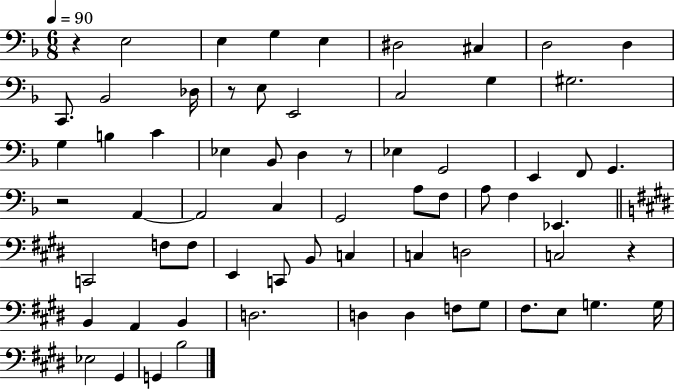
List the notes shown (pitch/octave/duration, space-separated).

R/q E3/h E3/q G3/q E3/q D#3/h C#3/q D3/h D3/q C2/e. Bb2/h Db3/s R/e E3/e E2/h C3/h G3/q G#3/h. G3/q B3/q C4/q Eb3/q Bb2/e D3/q R/e Eb3/q G2/h E2/q F2/e G2/q. R/h A2/q A2/h C3/q G2/h A3/e F3/e A3/e F3/q Eb2/q. C2/h F3/e F3/e E2/q C2/e B2/e C3/q C3/q D3/h C3/h R/q B2/q A2/q B2/q D3/h. D3/q D3/q F3/e G#3/e F#3/e. E3/e G3/q. G3/s Eb3/h G#2/q G2/q B3/h